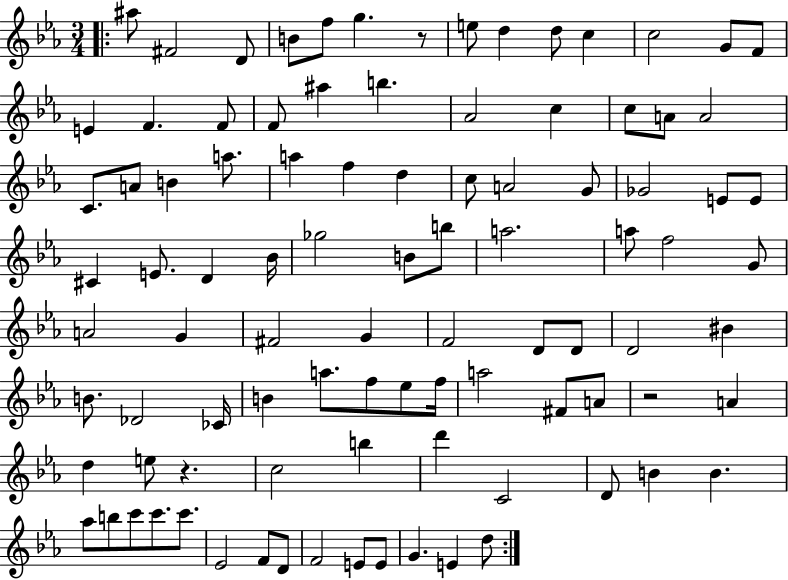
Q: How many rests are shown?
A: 3